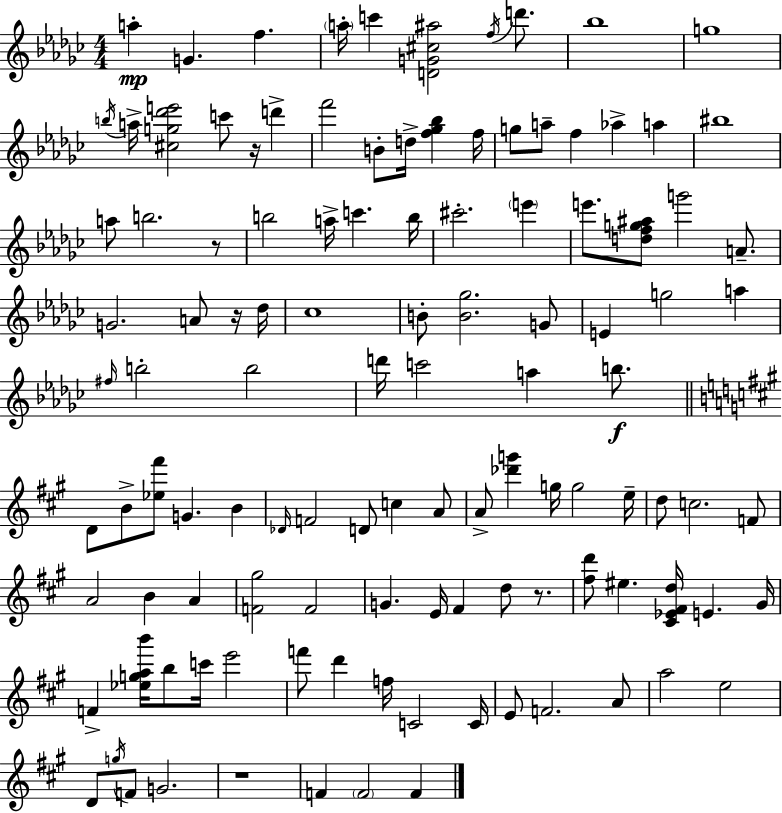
A5/q G4/q. F5/q. A5/s C6/q [D4,G4,C#5,A#5]/h {F5/s} D6/e. Bb5/w G5/w {B5/s} A5/s [C#5,G5,Db6,E6]/h C6/e R/s D6/q F6/h B4/e D5/s [F5,Gb5,Bb5]/q F5/s G5/e A5/e F5/q Ab5/q A5/q B#5/w A5/e B5/h. R/e B5/h A5/s C6/q. B5/s C#6/h. E6/q E6/e. [D5,F5,G5,A#5]/e G6/h A4/e. G4/h. A4/e R/s Db5/s Cb5/w B4/e [B4,Gb5]/h. G4/e E4/q G5/h A5/q {F#5/s} B5/h B5/h D6/s C6/h A5/q B5/e. D4/e B4/e [Eb5,F#6]/e G4/q. B4/q {Db4/s} F4/h D4/e C5/q A4/e A4/e [Db6,G6]/q G5/s G5/h E5/s D5/e C5/h. F4/e A4/h B4/q A4/q [F4,G#5]/h F4/h G4/q. E4/s F#4/q D5/e R/e. [F#5,D6]/e E#5/q. [C#4,Eb4,F#4,D5]/s E4/q. G#4/s F4/q [Eb5,G5,A5,B6]/s B5/e C6/s E6/h F6/e D6/q F5/s C4/h C4/s E4/e F4/h. A4/e A5/h E5/h D4/e {G5/s} F4/e G4/h. R/w F4/q F4/h F4/q